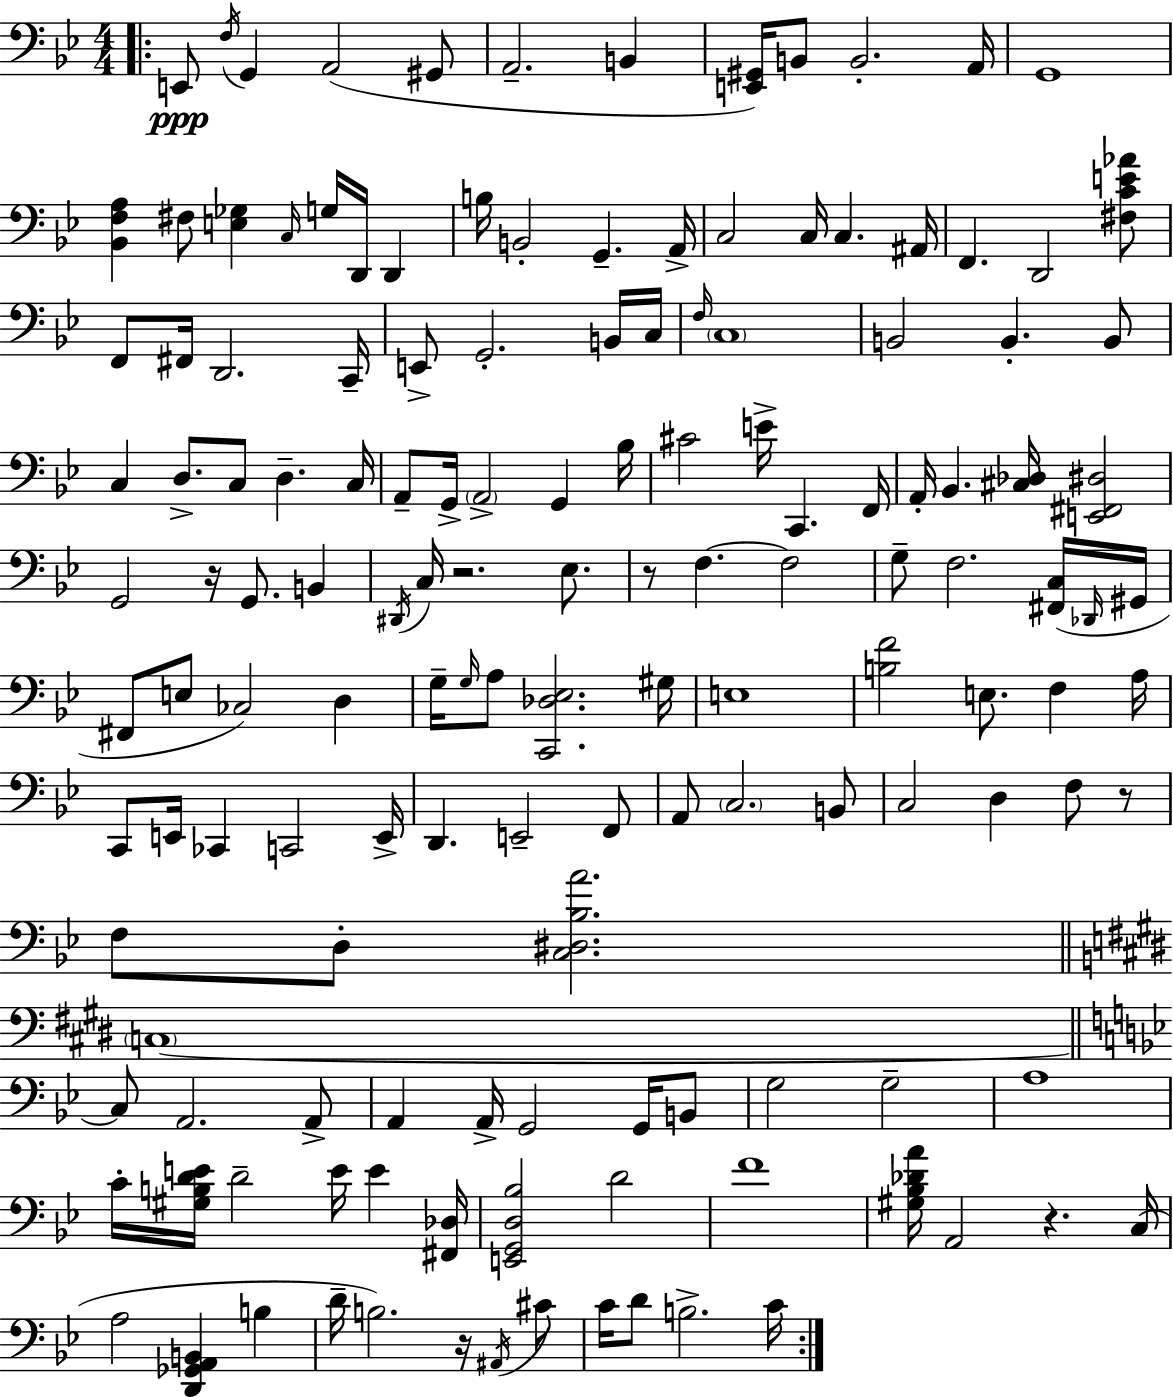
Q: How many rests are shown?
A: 6